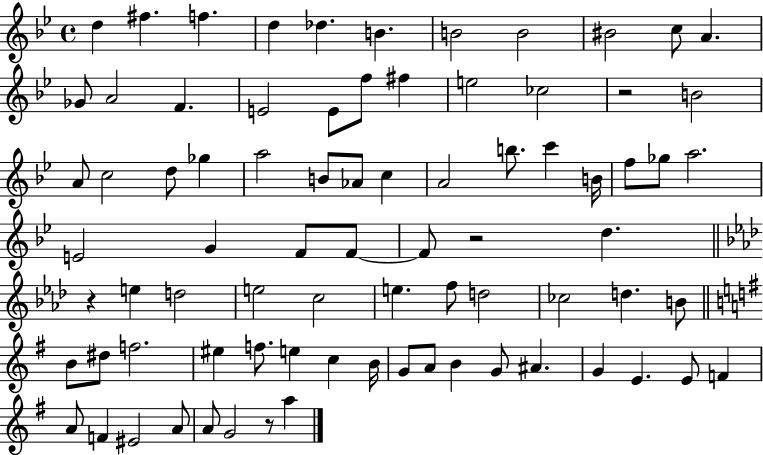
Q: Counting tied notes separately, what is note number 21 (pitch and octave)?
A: B4